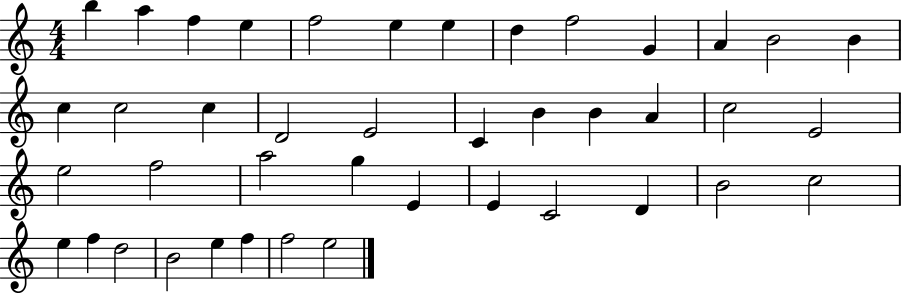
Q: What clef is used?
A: treble